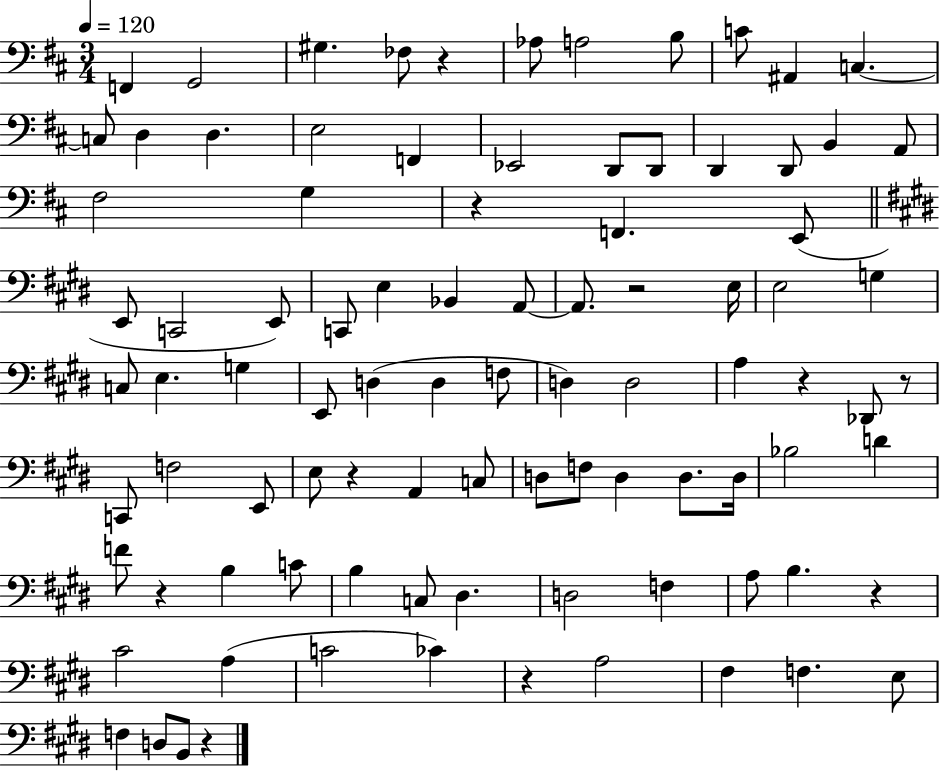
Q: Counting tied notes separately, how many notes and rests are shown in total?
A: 92